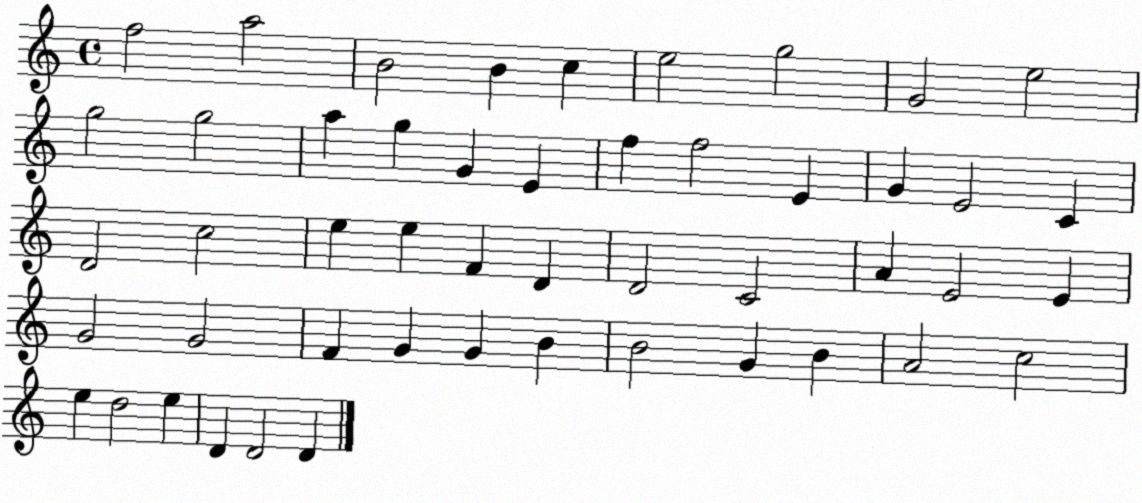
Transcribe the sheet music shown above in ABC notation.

X:1
T:
M:C
L:1/8
K:C
f4 a4 | B4 B2 c2 | e4 g4 | G4 e4 |
g4 g4 | a2 g2 G2 E2 | f2 f4 E2 | G2 E4 C2 |
D4 c4 | e2 e2 F2 D2 | D4 C4 | A2 E4 E2 |
G4 G4 | F2 G2 G2 B2 | B4 G2 B2 | A4 c4 |
e2 d4 e2 | D2 D4 D2 |]